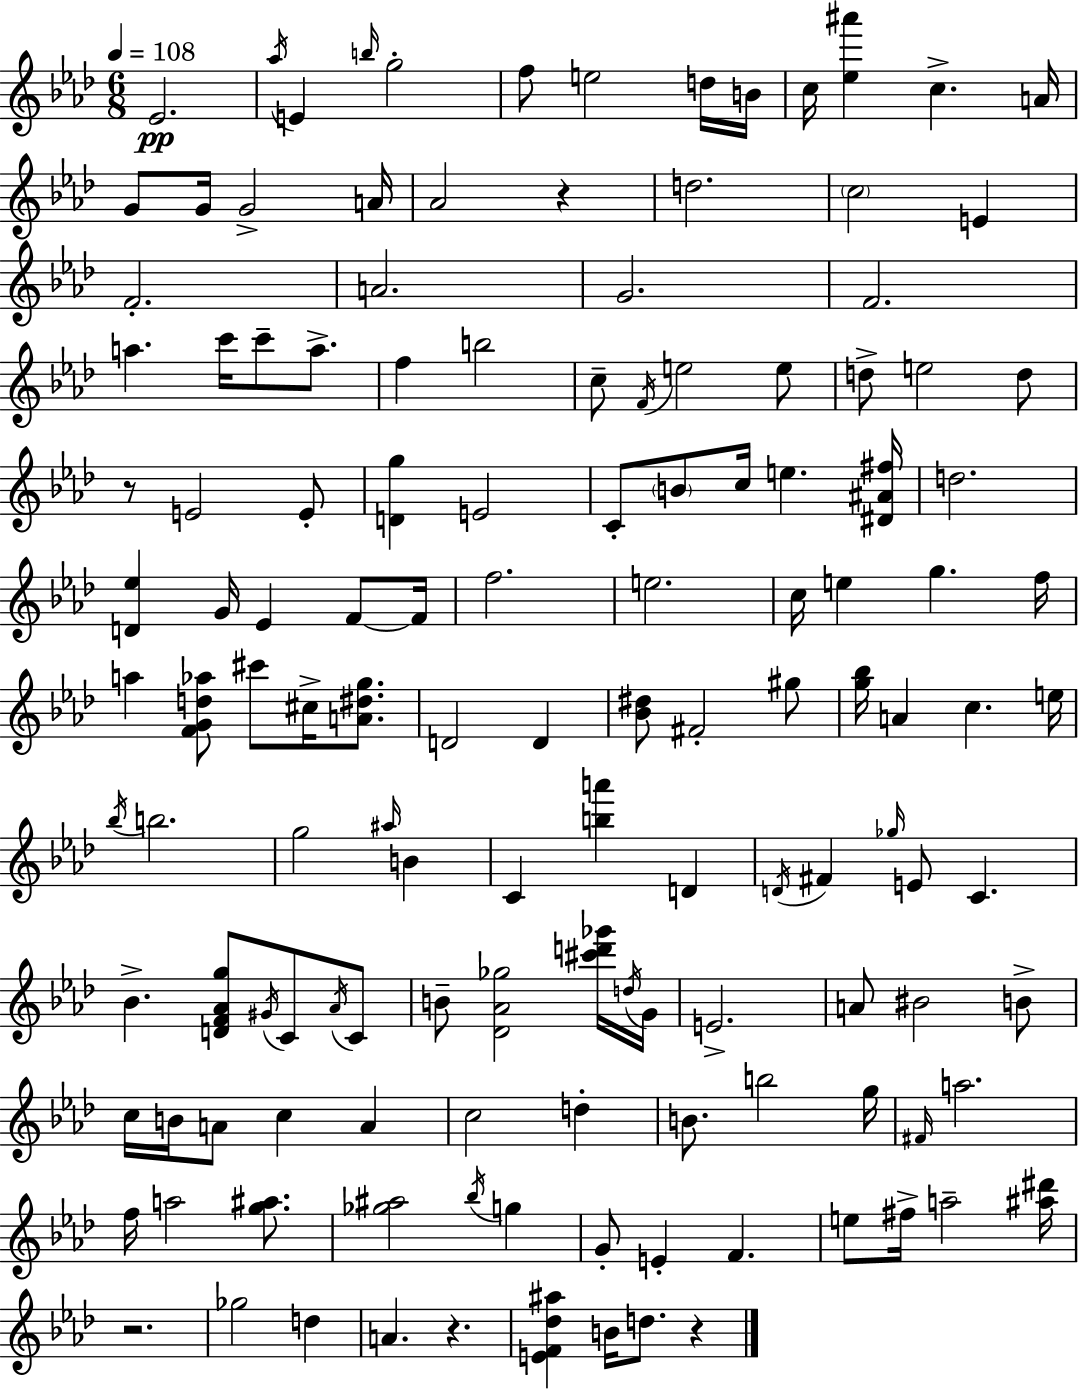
X:1
T:
M:6/8
L:1/8
Q:1/4=108
K:Fm
!pp!E6 | {/a/2} =E2 {=b/2} .g4 | f =e4 =d/2 =B/2 | c/2 [e^a']2 !accent!c3 =A/2 |
G G/2 !accent!G4 =A/2 | A4 z2 | =d6 | c4 =E2 |
.F6 | =A6 | G6 | F6 |
=a3 c'/2 !tenuto!c' !accent!=a3/2 | f2 =b4 | !tenuto!c {/F/2} =e4 =e | !accent!=d =e4 =d |
z =E4 .=E | [=Dg]2 =E4 | .C =B c/2 =e3 [^D^A^f]/2 | =d6 |
[=De]2 G/2 E2 F- F/2 | f6 | =e6 | c/2 =e2 g3 f/2 |
=a2 [FG=d_a] ^c' !accent!^c/2 [=A^dg]3/2 | =D4 =D2 | [B^d] .^F4 ^g | [gb]/2 =A2 c3 =e/2 |
{/b/2} =b6 | g4 {^a/2} =B2 | C2 [=b=a']2 =D2 | {/=D/2} ^F2 {_g/2} =E C3 |
!accent!B3 [=DFAg] {/^G/2} C {/A/2} C | !tenuto!=B [DA_g]4 [^c'=d'_g']/2 {/=d/2} =G/2 | !accent!=E6 | =A ^B4 !accent!=B |
c/2 =B/2 =A c2 =A2 | c4 .=d2 | =B3/2 =b4 g/2 | {^F/2} =a6 |
f/2 =a4 [g^a]3/2 | [_g^a]4 {/b/2} =g2 | .G .=E2 F3 | =e !accent!^f/2 !tenuto!=a4 [^a^d']/2 |
z6 | _g4 =d2 | =A3 z3 | [=EFd^a]2 =B/2 =d3/2 z2 |]